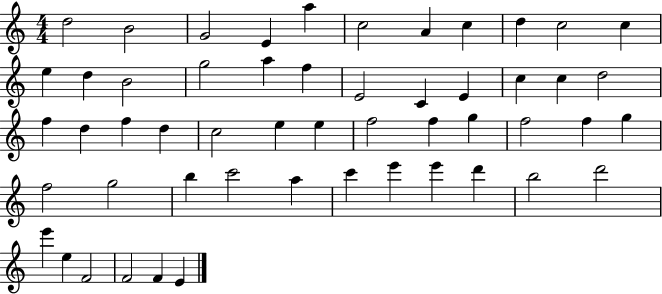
{
  \clef treble
  \numericTimeSignature
  \time 4/4
  \key c \major
  d''2 b'2 | g'2 e'4 a''4 | c''2 a'4 c''4 | d''4 c''2 c''4 | \break e''4 d''4 b'2 | g''2 a''4 f''4 | e'2 c'4 e'4 | c''4 c''4 d''2 | \break f''4 d''4 f''4 d''4 | c''2 e''4 e''4 | f''2 f''4 g''4 | f''2 f''4 g''4 | \break f''2 g''2 | b''4 c'''2 a''4 | c'''4 e'''4 e'''4 d'''4 | b''2 d'''2 | \break e'''4 e''4 f'2 | f'2 f'4 e'4 | \bar "|."
}